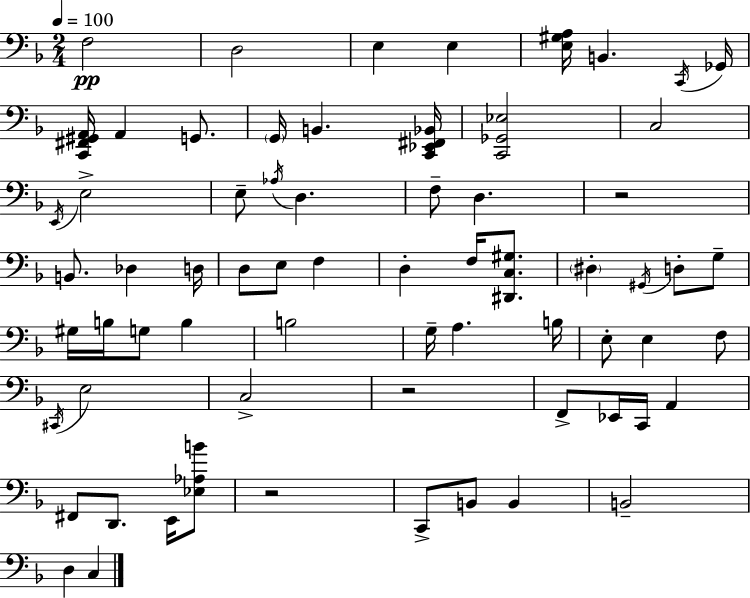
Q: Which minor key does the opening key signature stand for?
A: D minor